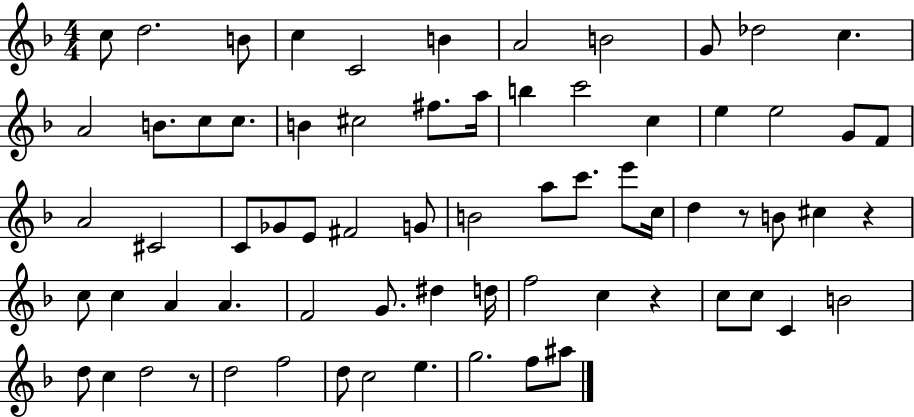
X:1
T:
M:4/4
L:1/8
K:F
c d6 =B | c2 C4 =B2 | A4 =B4 | G _d4 c3 |
A4 =B3/2 c c3/2 | =B2 ^c4 ^f3/2 a/2 | =b2 c'4 c2 | e2 e4 G F |
A4 ^C4 | C _G E ^F4 =G | =B4 a c'3/2 e' c/2 | d2 z =B ^c2 z2 |
c c2 A2 A3 | F4 G3/2 ^d2 =d/2 | f4 c2 z2 | c c C2 =B4 |
d c2 d4 z | d4 f4 | d c4 e3 | g6 f ^a |]